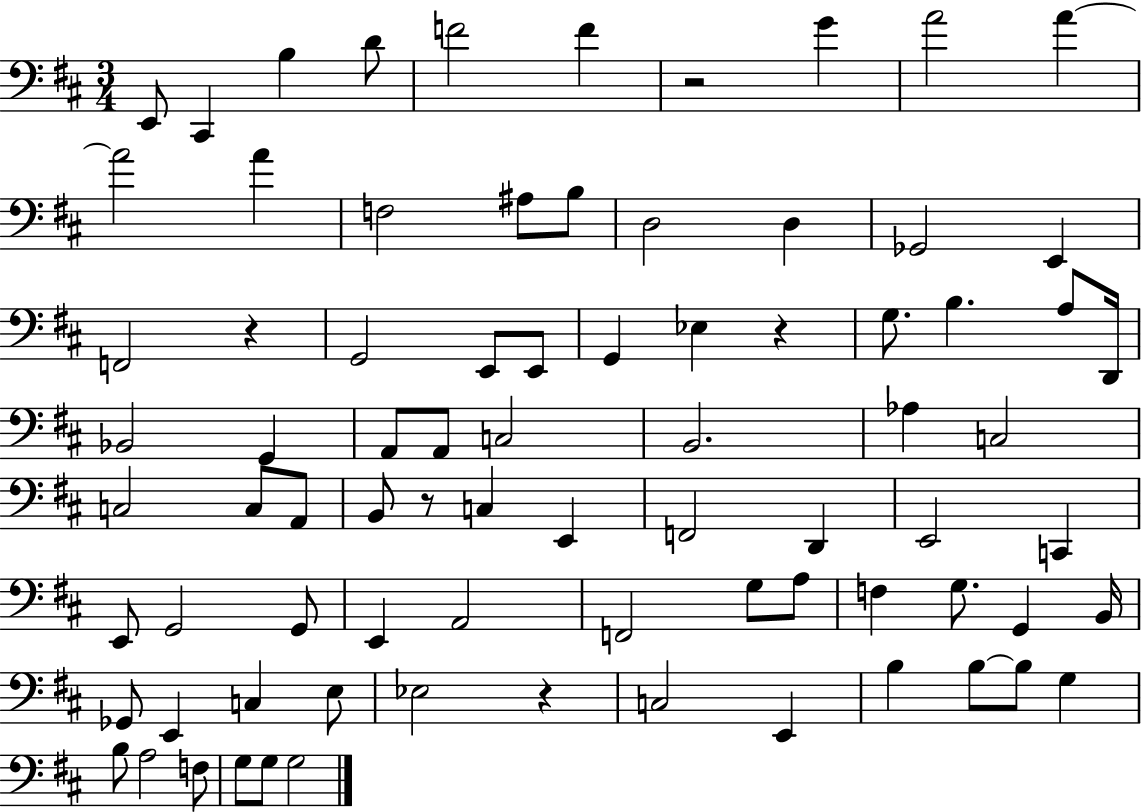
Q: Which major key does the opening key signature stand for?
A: D major